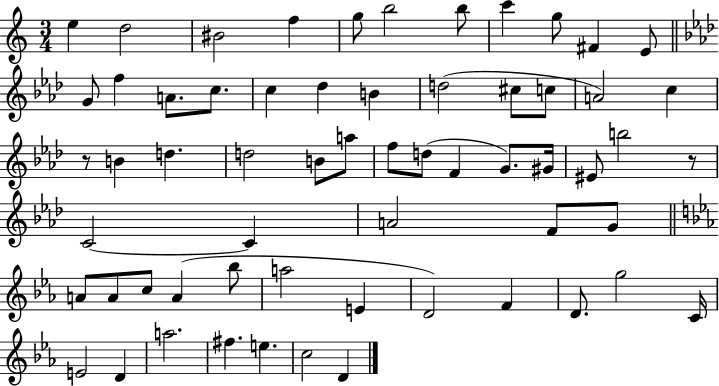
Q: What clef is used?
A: treble